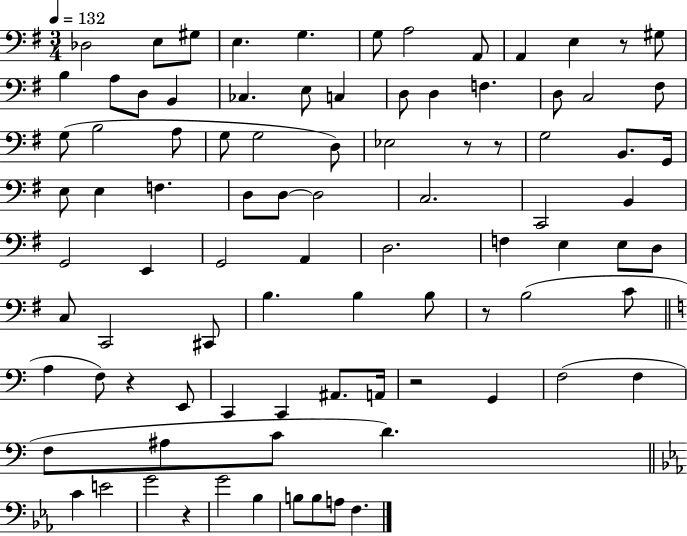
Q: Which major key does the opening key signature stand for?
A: G major